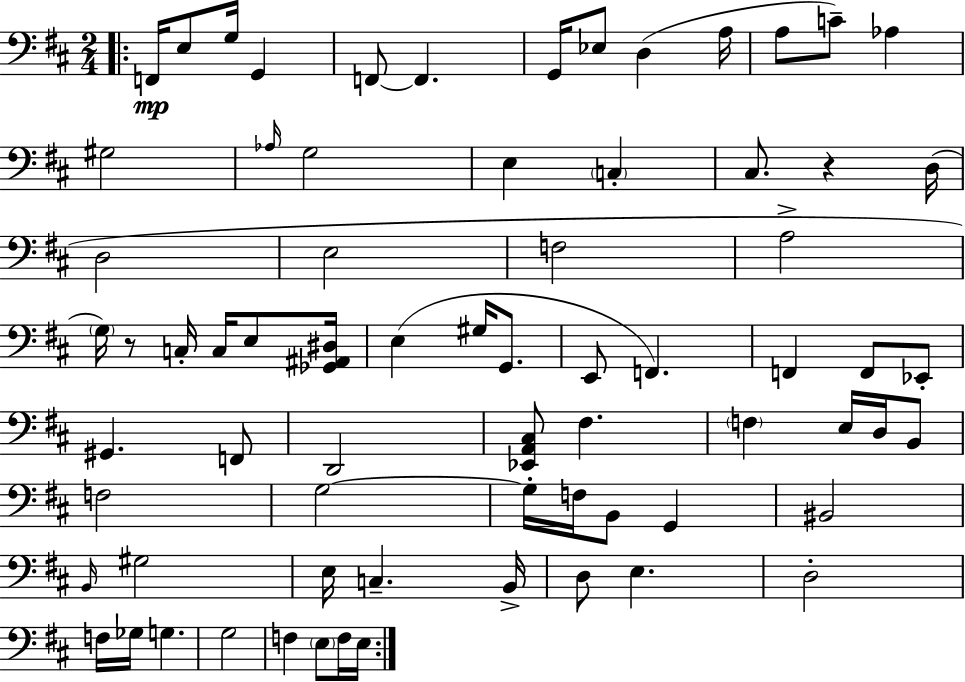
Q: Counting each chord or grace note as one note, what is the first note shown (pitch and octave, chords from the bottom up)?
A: F2